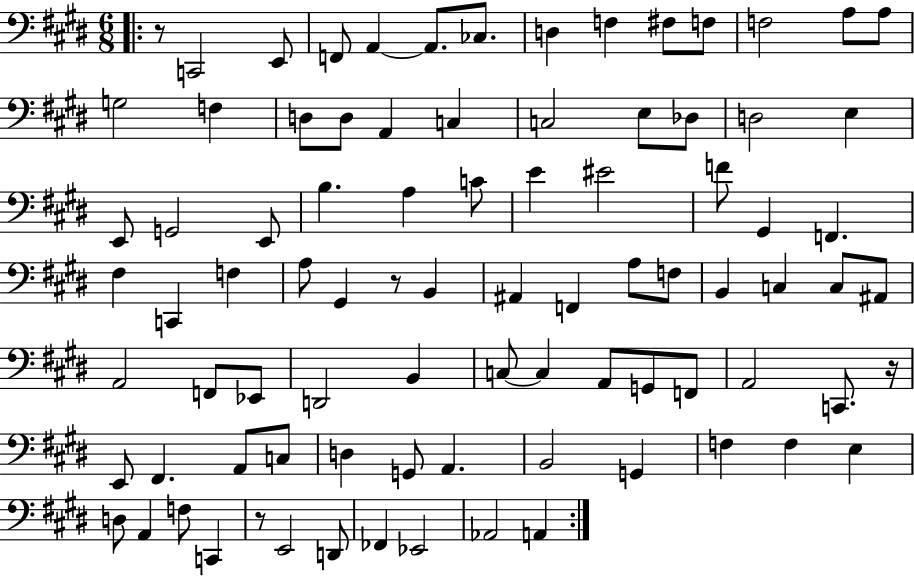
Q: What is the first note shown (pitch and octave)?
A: C2